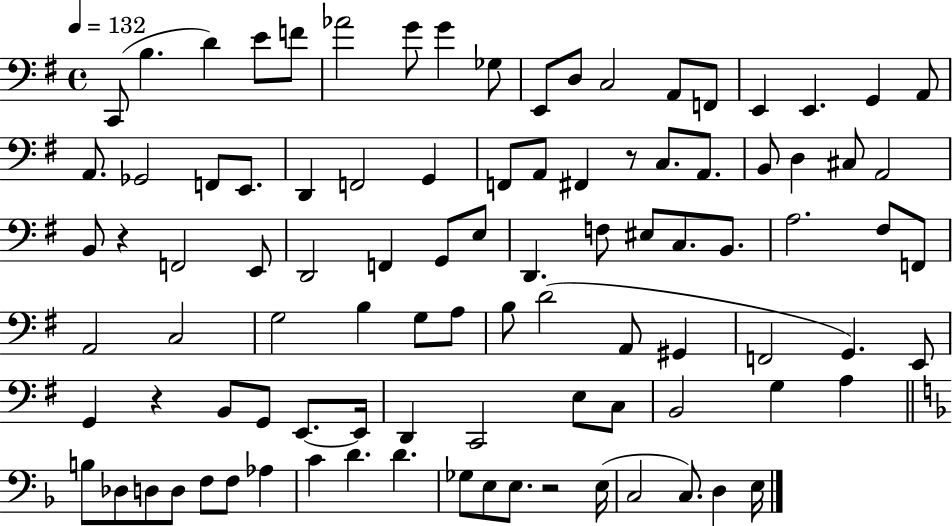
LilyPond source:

{
  \clef bass
  \time 4/4
  \defaultTimeSignature
  \key g \major
  \tempo 4 = 132
  c,8( b4. d'4) e'8 f'8 | aes'2 g'8 g'4 ges8 | e,8 d8 c2 a,8 f,8 | e,4 e,4. g,4 a,8 | \break a,8. ges,2 f,8 e,8. | d,4 f,2 g,4 | f,8 a,8 fis,4 r8 c8. a,8. | b,8 d4 cis8 a,2 | \break b,8 r4 f,2 e,8 | d,2 f,4 g,8 e8 | d,4. f8 eis8 c8. b,8. | a2. fis8 f,8 | \break a,2 c2 | g2 b4 g8 a8 | b8 d'2( a,8 gis,4 | f,2 g,4.) e,8 | \break g,4 r4 b,8 g,8 e,8.~ e,16 | d,4 c,2 e8 c8 | b,2 g4 a4 | \bar "||" \break \key d \minor b8 des8 d8 d8 f8 f8 aes4 | c'4 d'4. d'4. | ges8 e8 e8. r2 e16( | c2 c8.) d4 e16 | \break \bar "|."
}